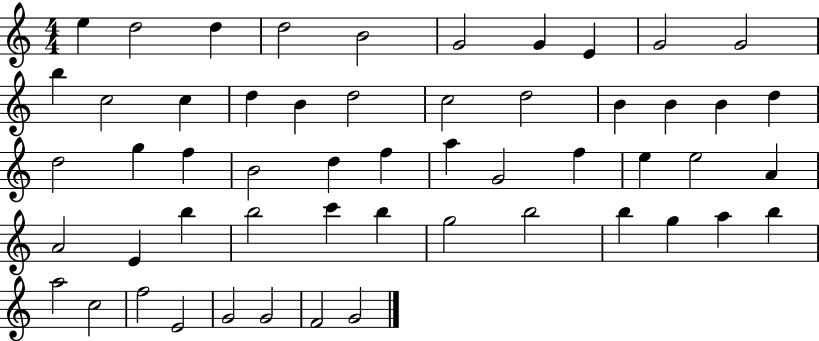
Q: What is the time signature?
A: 4/4